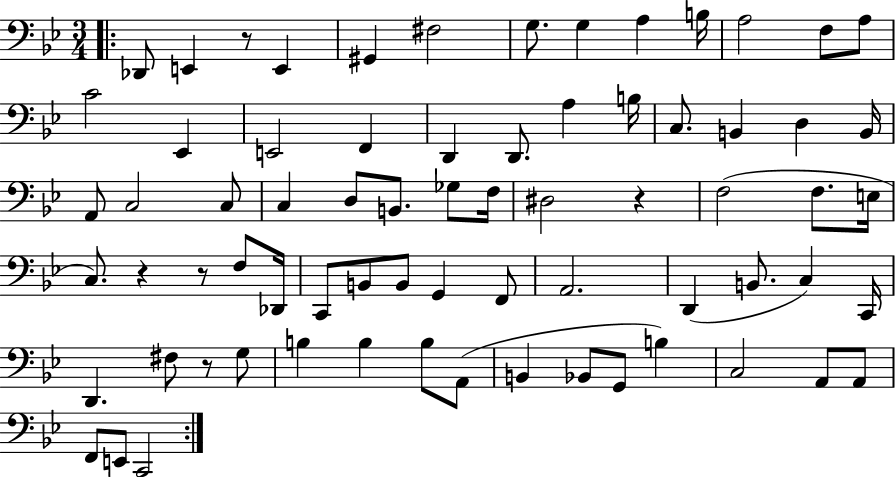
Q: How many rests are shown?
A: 5